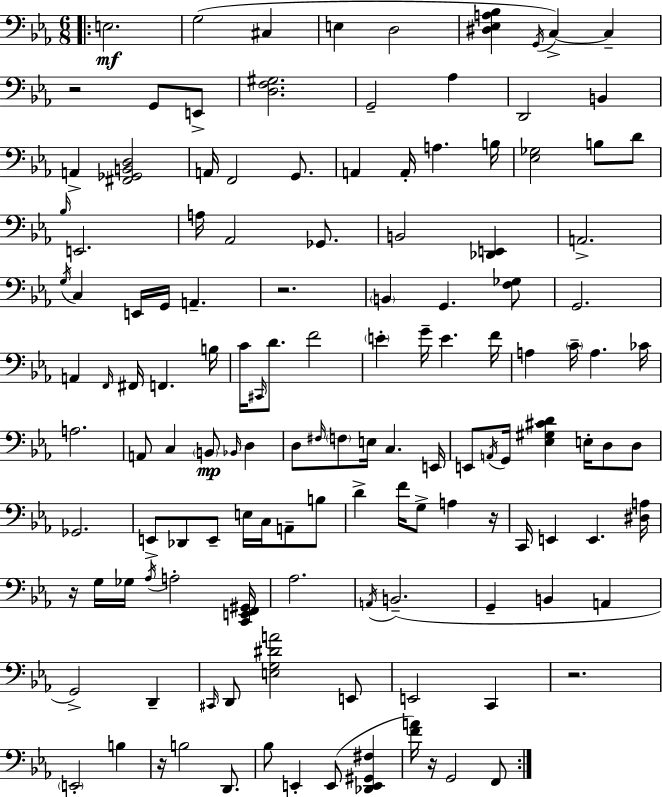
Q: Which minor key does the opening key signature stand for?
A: C minor